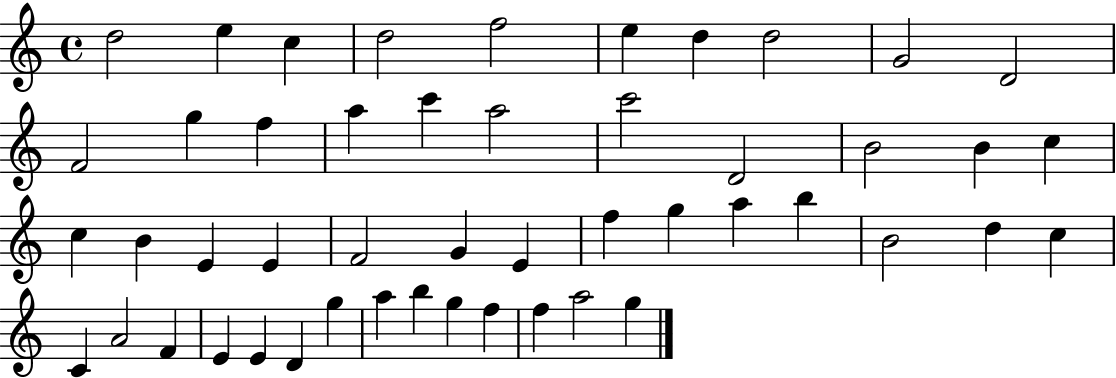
X:1
T:
M:C
L:1/8
K:C
d4 e2 c2 | d4 f4 | e2 d2 d4 | G4 D4 |
F4 g2 f2 | a2 c'2 a4 | c'4 D4 | B4 B2 c2 |
c2 B2 E2 E2 | F4 G2 E2 | f2 g2 a2 b2 | B4 d2 c2 |
C2 A4 F2 | E2 E2 D2 g2 | a2 b2 g2 f2 | f2 a4 g2 |]